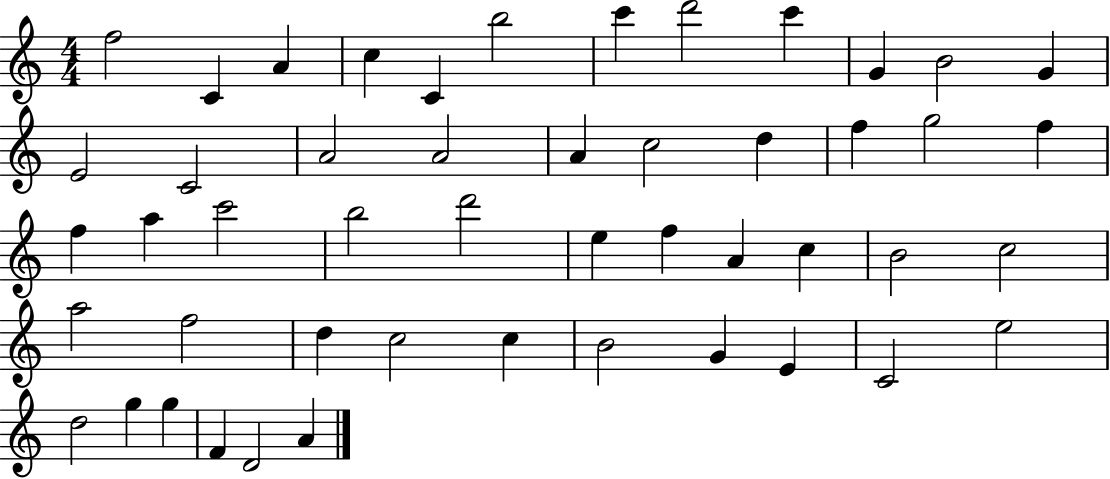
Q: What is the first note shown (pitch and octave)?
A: F5